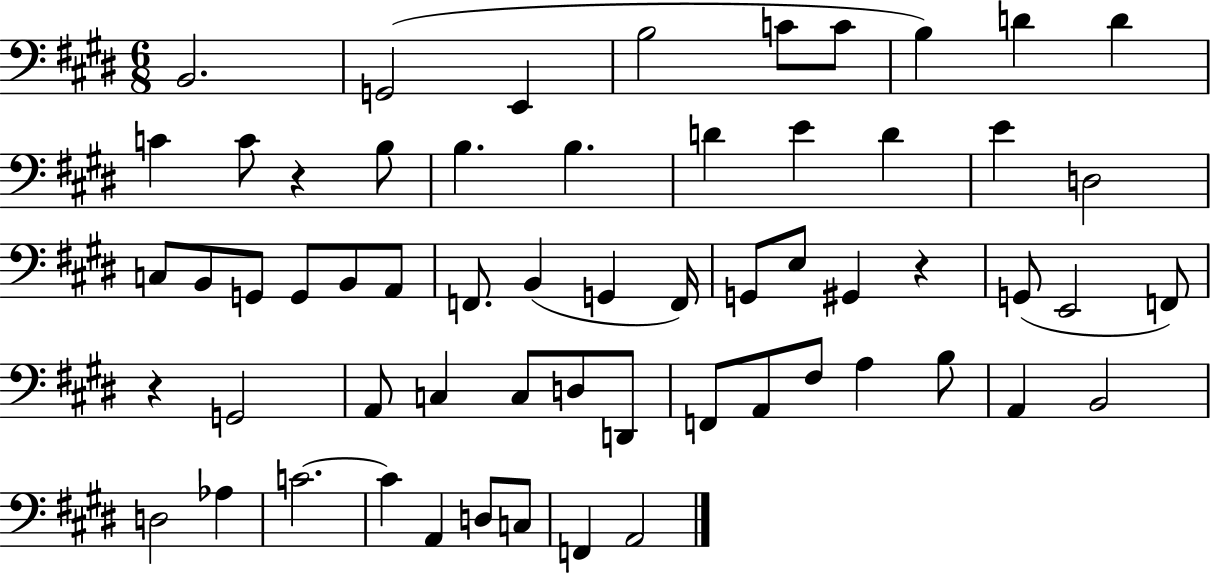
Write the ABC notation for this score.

X:1
T:
M:6/8
L:1/8
K:E clef=bass
B,,6 | (=G,,4 E,,2 | B,4 =C =C | B,2) =D2 =D2 |
=C2 =C z2 B, | B,3 B,3 | =D2 E2 =D2 | E2 =D,4 |
=C, B,, =G,, =G,, B,, A,, | =F,,3/2 (B,,2 =G,,2 =F,,/2) | =G,, E, ^G,,2 z2 | (=G,, E,,4 =F,,) |
z2 =G,,4 | A,, =C,2 =C, =D, =D,, | =F,, A,, ^F, A,2 B, | A,,2 B,,4 |
=D,4 _A,2 | =C6- | =C2 A,,2 =D, =C, | =F,,2 A,,4 |]